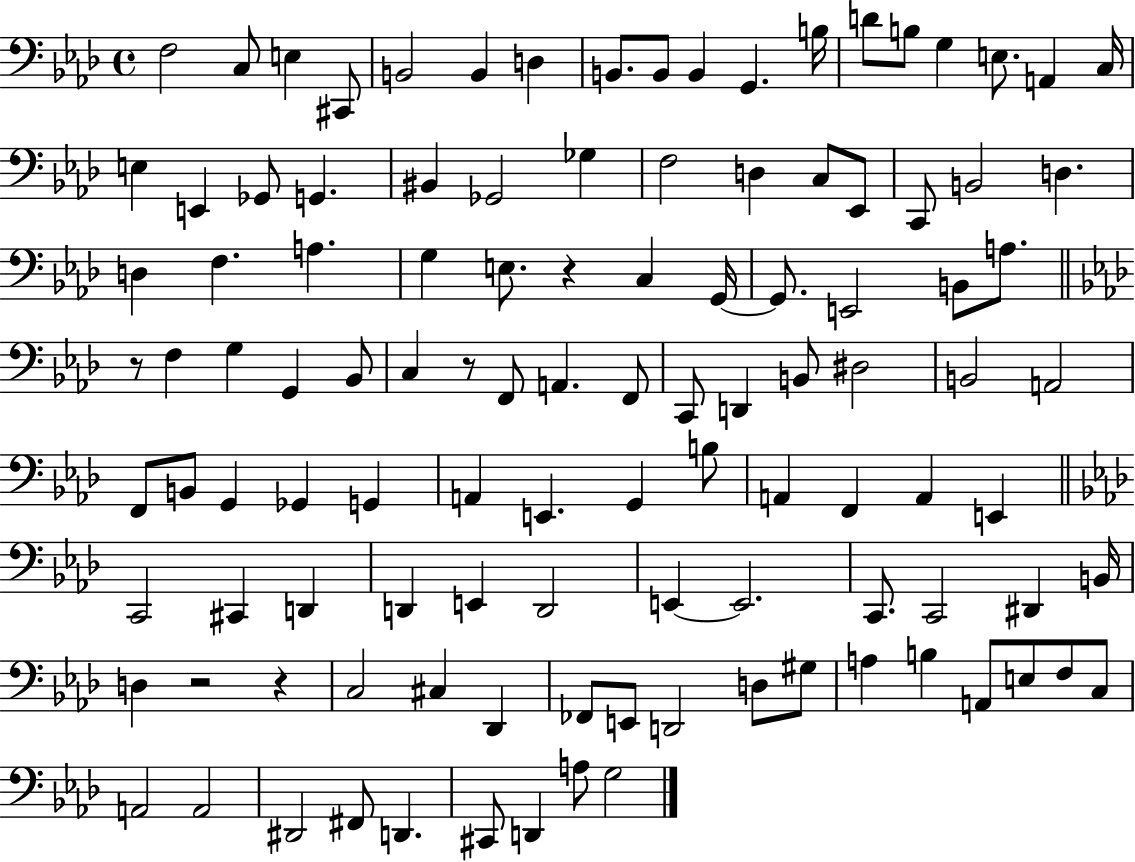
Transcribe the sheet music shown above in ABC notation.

X:1
T:
M:C
L:1/8
K:Ab clef=bass
F,4 C, =E,2 ^C,, | =B,,4 =B,,2 =D,2 | =B,,3/2 =B,, =B,,2 G,,3 =B,/2 | =D =B, G,2 =E,3/2 =A,,2 C,/2 |
=E,2 =E,,2 _G,, =G,,3 | ^B,,2 _G,,4 _G,2 | F,4 =D,2 C, E,, | C,, =B,,4 =D,3 |
=D,2 F,3 =A,3 | G,2 =E,3/2 z2 C,2 G,,/2- | G,,3/2 =E,,4 =B,, =A,3/2 ||
K:Ab clef=bass
z F,2 G,2 G,,2 B,, | C,2 z F,, =A,,3 F,, | C,, =D,,2 =B,, ^D,4 | =B,,4 =A,,4 |
F,, =B,, G,,2 _G,,2 =G,,2 | =A,,2 =E,,3 G,,2 =B, | =A,,2 F,,2 =A,,2 =E,,2 ||
K:Ab clef=bass
C,,4 ^C,,2 =D,,2 | =D,,2 =E,,2 =D,,4 | =E,,2- =E,,6 | C,,3/2 C,,4 ^D,,2 =B,,/2 |
=D,2 z4 z2 | C,4 ^C,2 D,,2 | _F,, =E,, =D,,4 =D, ^G, | =A,2 =B,2 =A,, =E, F, C, |
=A,,4 =A,,4 | ^D,,4 ^F,, =D,,3 | ^C,, =D,,2 =A, G,4 |]